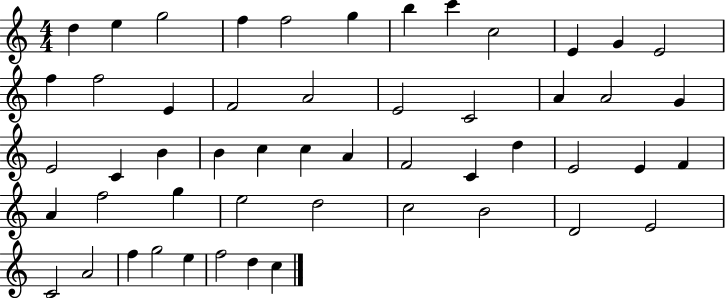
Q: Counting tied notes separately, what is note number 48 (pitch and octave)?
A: G5